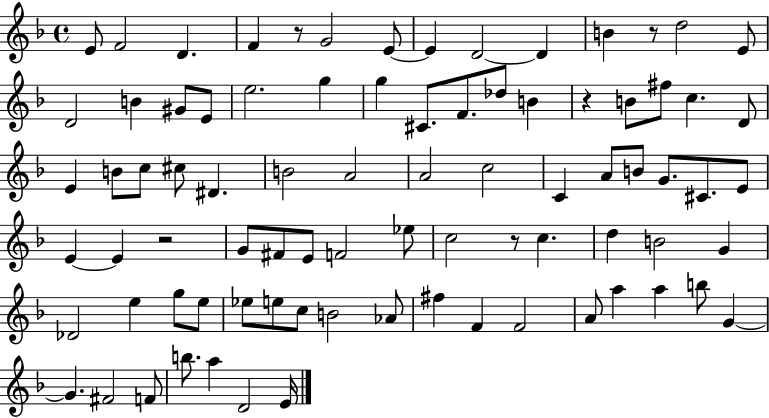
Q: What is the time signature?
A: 4/4